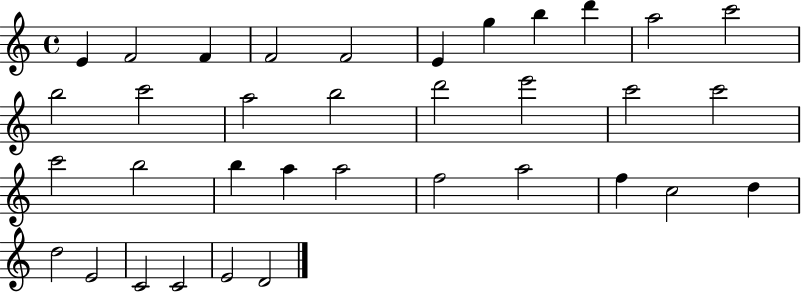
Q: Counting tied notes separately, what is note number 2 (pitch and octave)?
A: F4